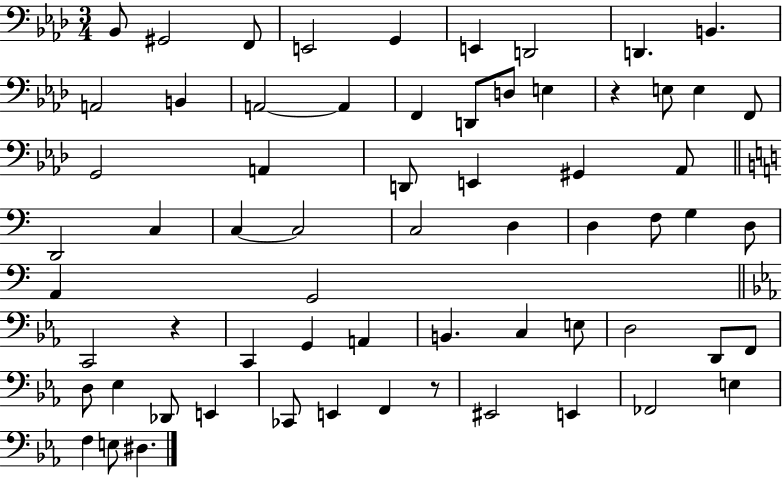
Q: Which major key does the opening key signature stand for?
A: Ab major